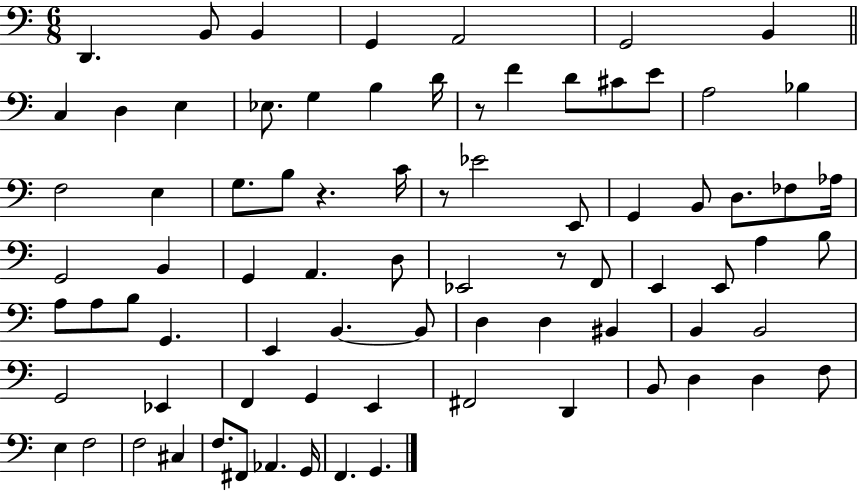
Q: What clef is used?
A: bass